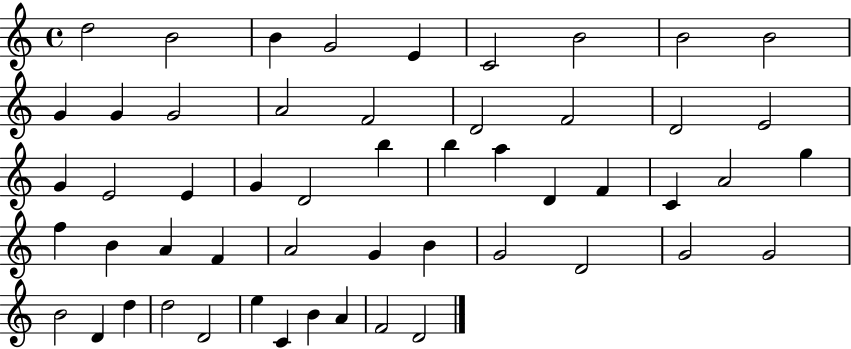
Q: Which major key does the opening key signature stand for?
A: C major